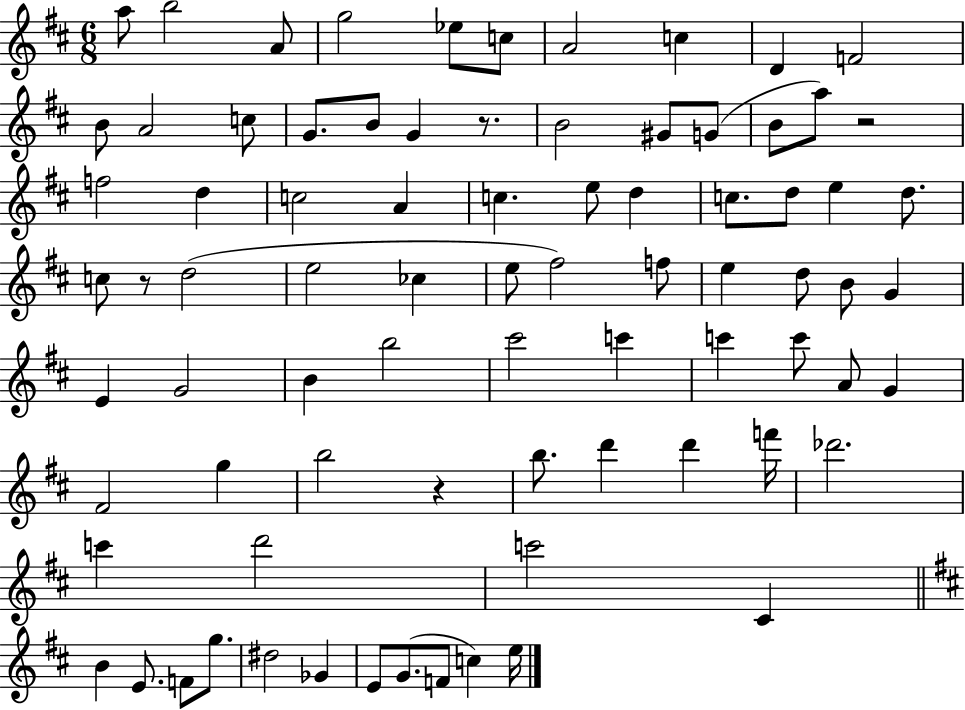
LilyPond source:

{
  \clef treble
  \numericTimeSignature
  \time 6/8
  \key d \major
  a''8 b''2 a'8 | g''2 ees''8 c''8 | a'2 c''4 | d'4 f'2 | \break b'8 a'2 c''8 | g'8. b'8 g'4 r8. | b'2 gis'8 g'8( | b'8 a''8) r2 | \break f''2 d''4 | c''2 a'4 | c''4. e''8 d''4 | c''8. d''8 e''4 d''8. | \break c''8 r8 d''2( | e''2 ces''4 | e''8 fis''2) f''8 | e''4 d''8 b'8 g'4 | \break e'4 g'2 | b'4 b''2 | cis'''2 c'''4 | c'''4 c'''8 a'8 g'4 | \break fis'2 g''4 | b''2 r4 | b''8. d'''4 d'''4 f'''16 | des'''2. | \break c'''4 d'''2 | c'''2 cis'4 | \bar "||" \break \key b \minor b'4 e'8. f'8 g''8. | dis''2 ges'4 | e'8 g'8.( f'8 c''4) e''16 | \bar "|."
}